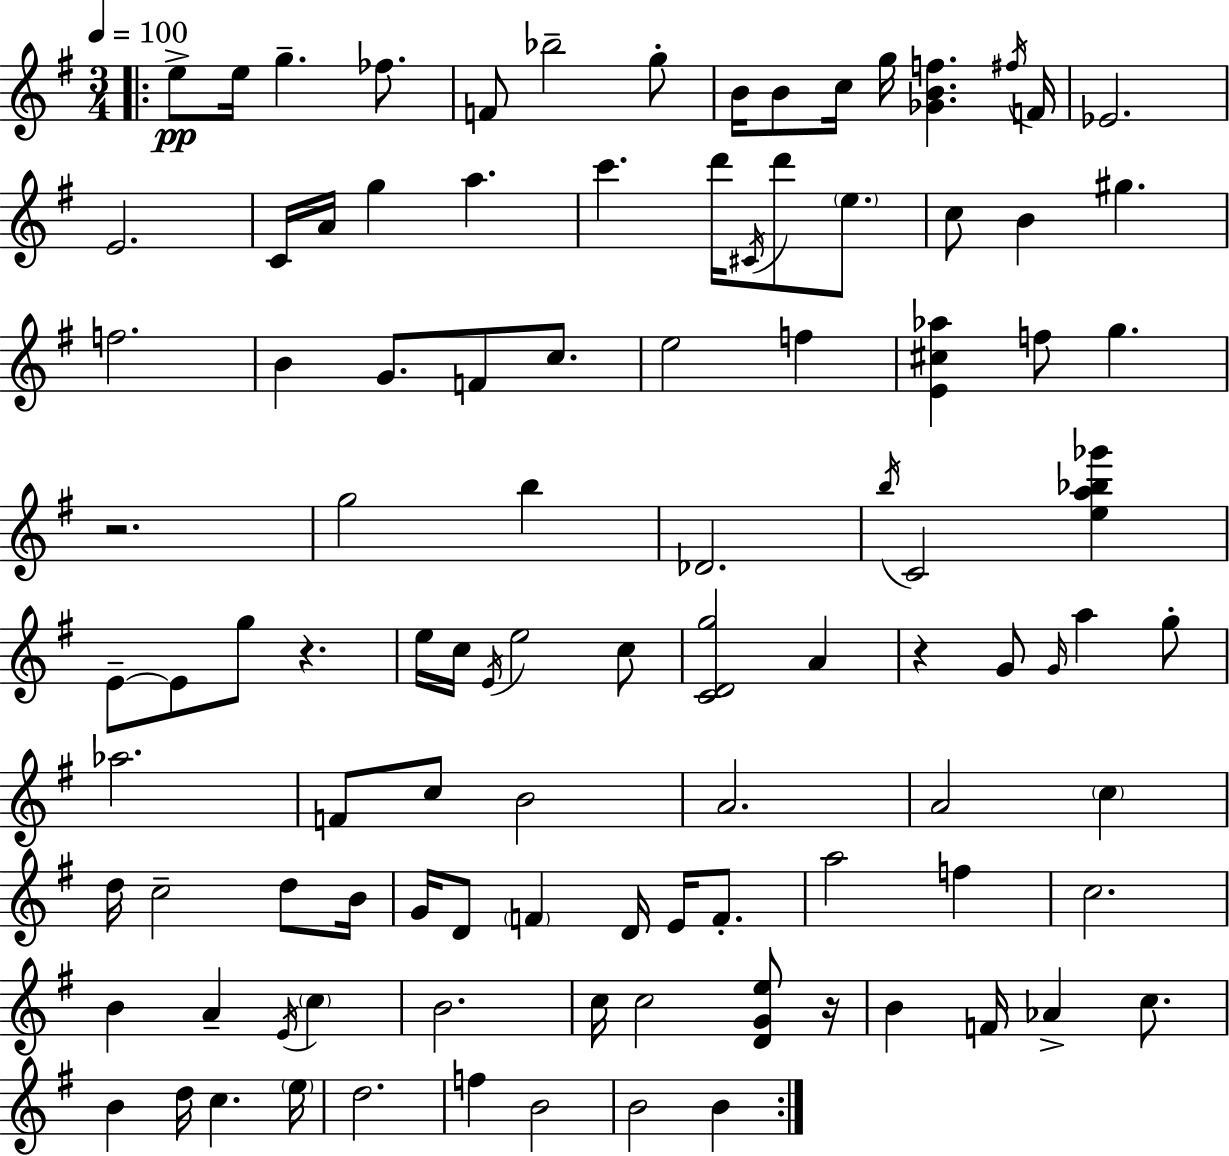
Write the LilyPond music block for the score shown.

{
  \clef treble
  \numericTimeSignature
  \time 3/4
  \key e \minor
  \tempo 4 = 100
  \repeat volta 2 { \bar ".|:" e''8->\pp e''16 g''4.-- fes''8. | f'8 bes''2-- g''8-. | b'16 b'8 c''16 g''16 <ges' b' f''>4. \acciaccatura { fis''16 } f'16 | ees'2. | \break e'2. | c'16 a'16 g''4 a''4. | c'''4. d'''16 \acciaccatura { cis'16 } d'''8 \parenthesize e''8. | c''8 b'4 gis''4. | \break f''2. | b'4 g'8. f'8 c''8. | e''2 f''4 | <e' cis'' aes''>4 f''8 g''4. | \break r2. | g''2 b''4 | des'2. | \acciaccatura { b''16 } c'2 <e'' a'' bes'' ges'''>4 | \break e'8--~ e'8 g''8 r4. | e''16 c''16 \acciaccatura { e'16 } e''2 c''8 | <c' d' g''>2 a'4 | r4 g'8 \grace { g'16 } a''4 g''8-. | \break aes''2. | f'8 c''8 b'2 | a'2. | a'2 \parenthesize c''4 | \break d''16 c''2-- d''8 b'16 | g'16 d'8 \parenthesize f'4 d'16 e'16 f'8.-. | a''2 f''4 | c''2. | \break b'4 a'4-- \acciaccatura { e'16 } \parenthesize c''4 | b'2. | c''16 c''2 <d' g' e''>8 r16 | b'4 f'16 aes'4-> c''8. | \break b'4 d''16 c''4. \parenthesize e''16 | d''2. | f''4 b'2 | b'2 b'4 | \break }
}